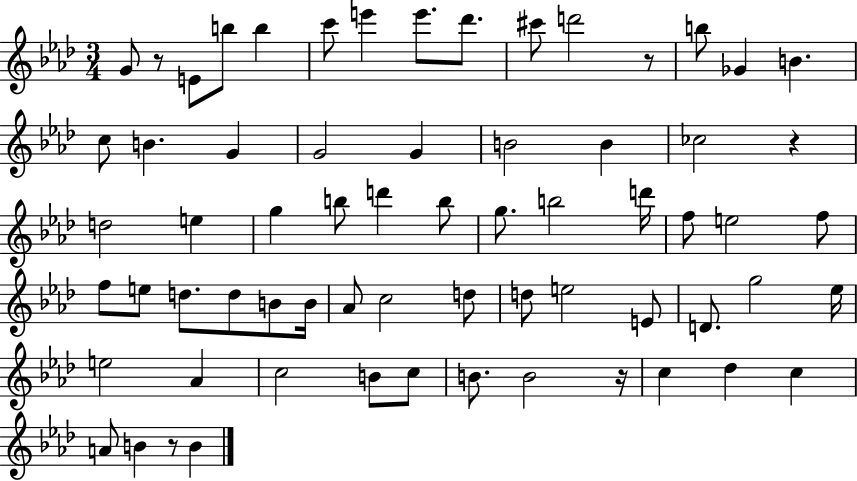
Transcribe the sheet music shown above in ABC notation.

X:1
T:
M:3/4
L:1/8
K:Ab
G z =E =b =b2 | c' =e'2 =e'3/2 d'3/2 | ^c' =d'4 z | =b _G2 =B3 |
c =B3 G2 | G4 G2 | =B4 =B2 | _c4 z2 |
=d4 =e2 | g2 =b =d'2 =b | g3/2 =b4 =d'/2 | f =e4 f |
f =e =d3/2 =d =B =B/2 | A c4 =d | =d =e4 =E | =D3/2 g4 e/2 |
=e4 A2 | c4 =B c | =B3/2 =B4 z/2 | c2 d2 c2 |
=A =B2 z =B2 |]